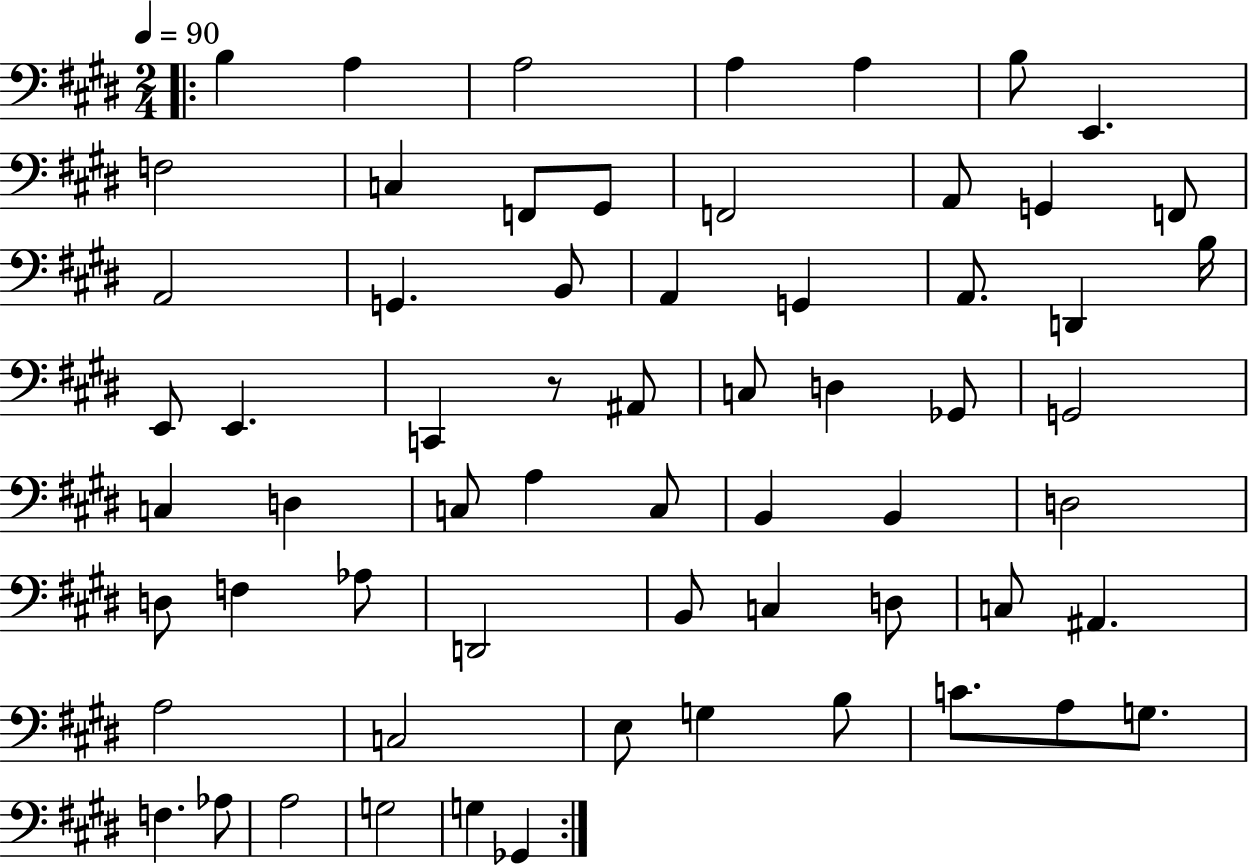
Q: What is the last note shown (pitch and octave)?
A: Gb2